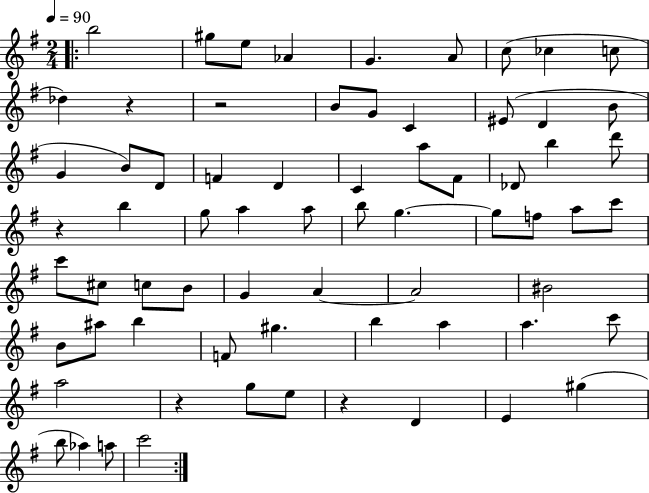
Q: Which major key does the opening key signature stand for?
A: G major